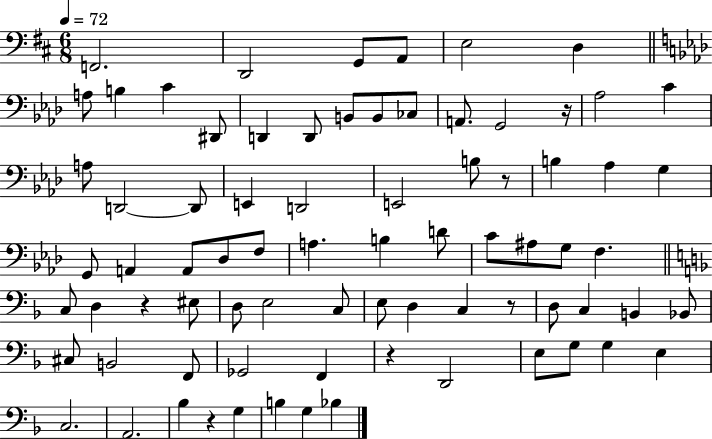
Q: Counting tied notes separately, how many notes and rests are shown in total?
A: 77